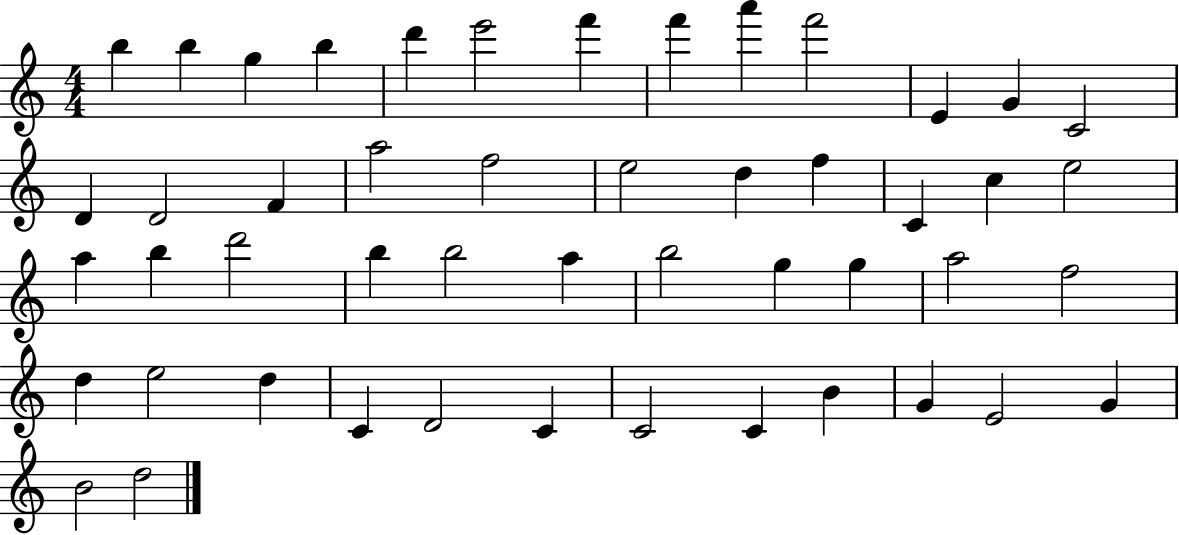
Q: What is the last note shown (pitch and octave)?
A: D5